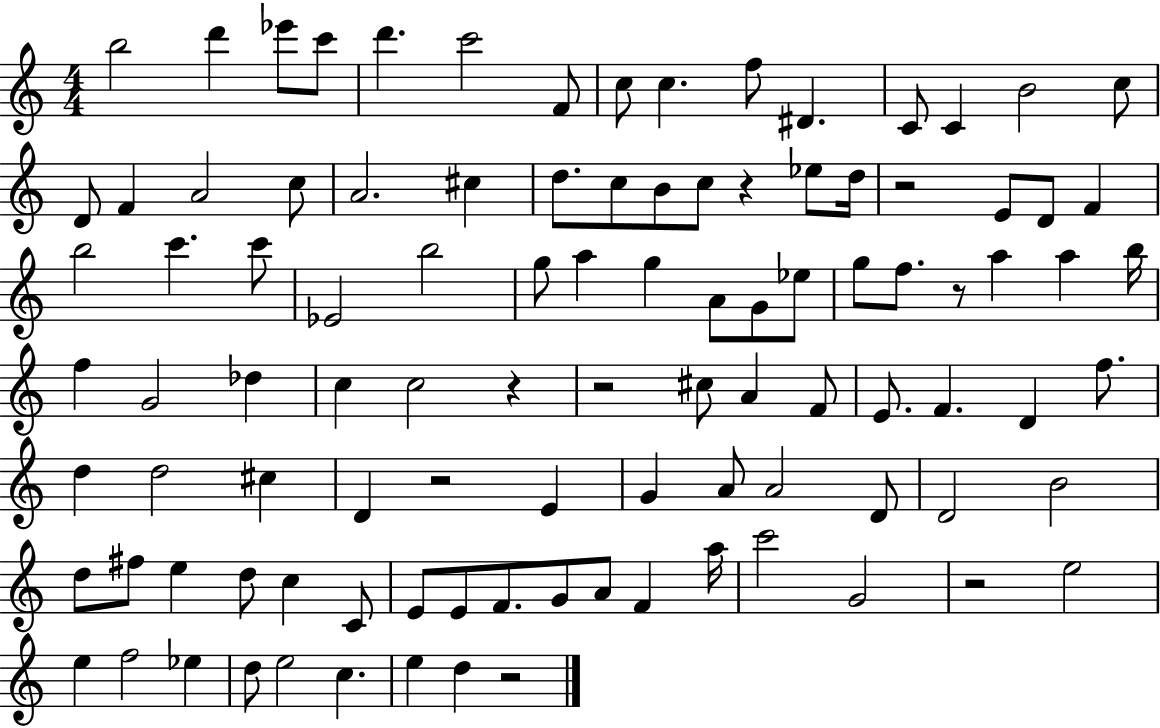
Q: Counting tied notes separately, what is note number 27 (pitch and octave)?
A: D5